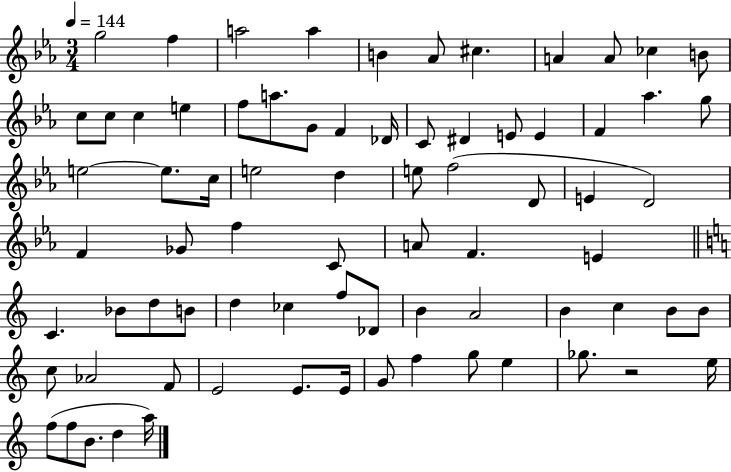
G5/h F5/q A5/h A5/q B4/q Ab4/e C#5/q. A4/q A4/e Cb5/q B4/e C5/e C5/e C5/q E5/q F5/e A5/e. G4/e F4/q Db4/s C4/e D#4/q E4/e E4/q F4/q Ab5/q. G5/e E5/h E5/e. C5/s E5/h D5/q E5/e F5/h D4/e E4/q D4/h F4/q Gb4/e F5/q C4/e A4/e F4/q. E4/q C4/q. Bb4/e D5/e B4/e D5/q Cb5/q F5/e Db4/e B4/q A4/h B4/q C5/q B4/e B4/e C5/e Ab4/h F4/e E4/h E4/e. E4/s G4/e F5/q G5/e E5/q Gb5/e. R/h E5/s F5/e F5/e B4/e. D5/q A5/s